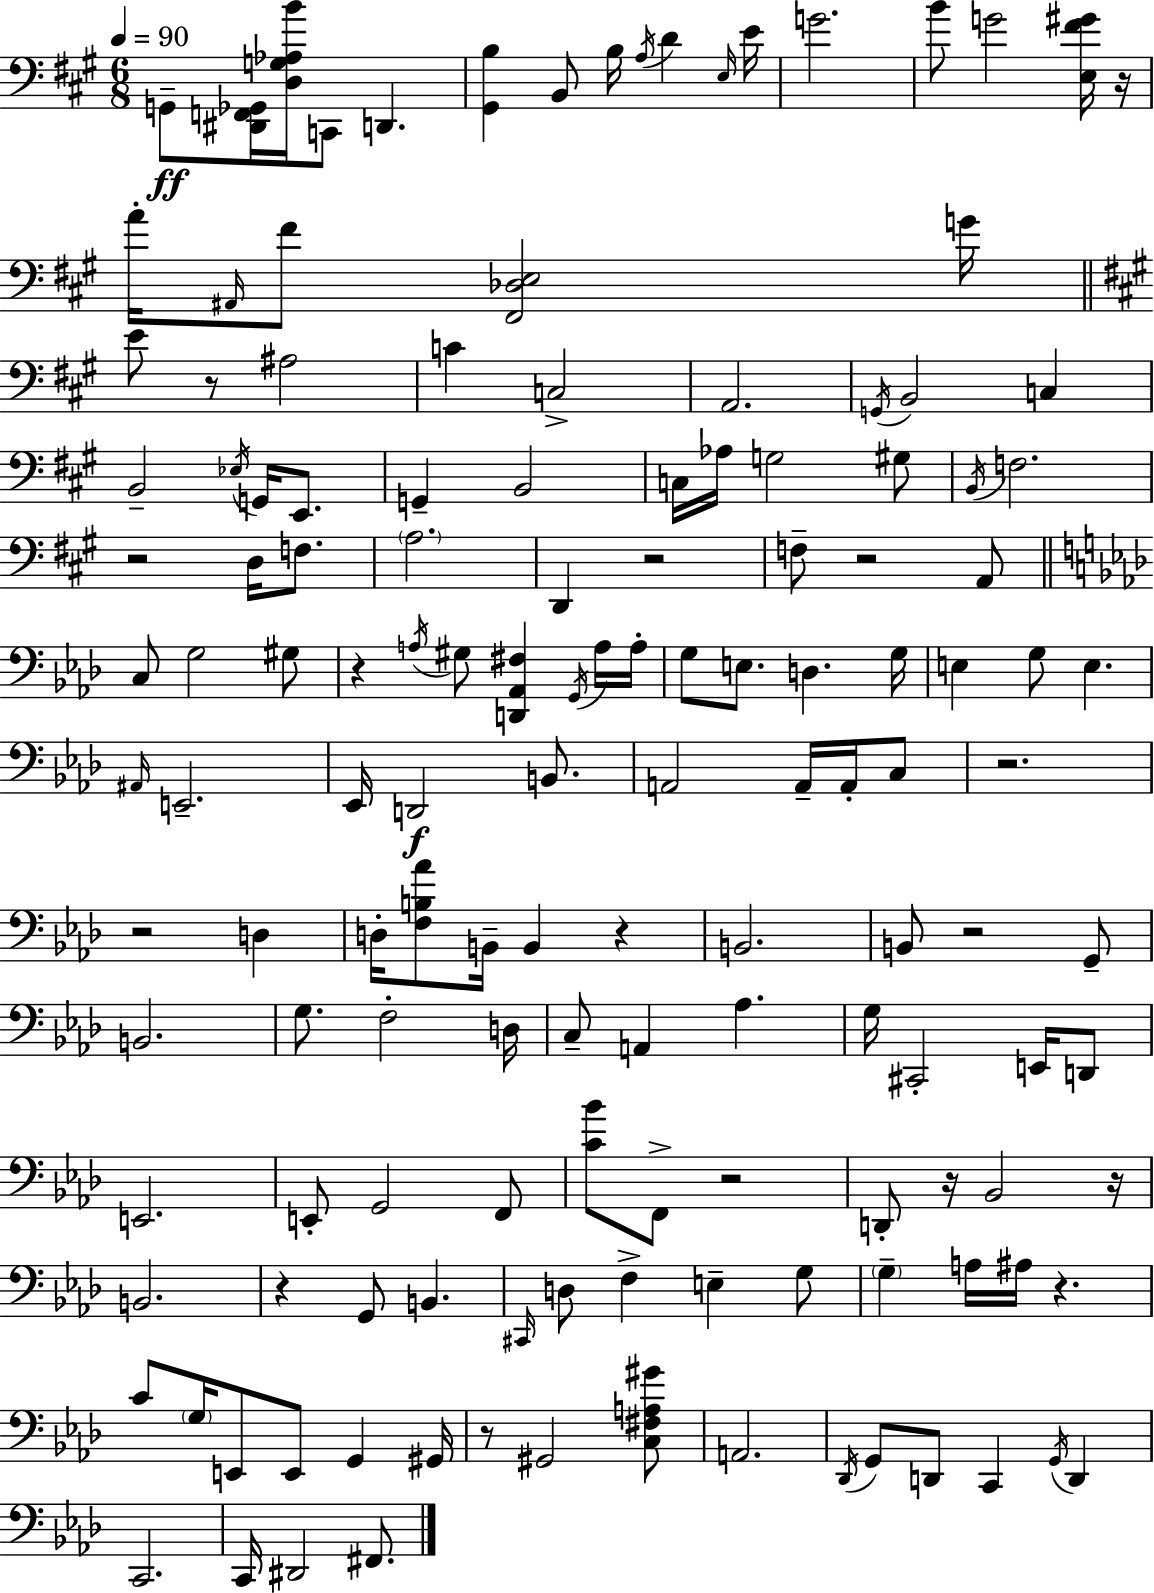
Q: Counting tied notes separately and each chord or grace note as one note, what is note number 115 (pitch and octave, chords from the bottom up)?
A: G2